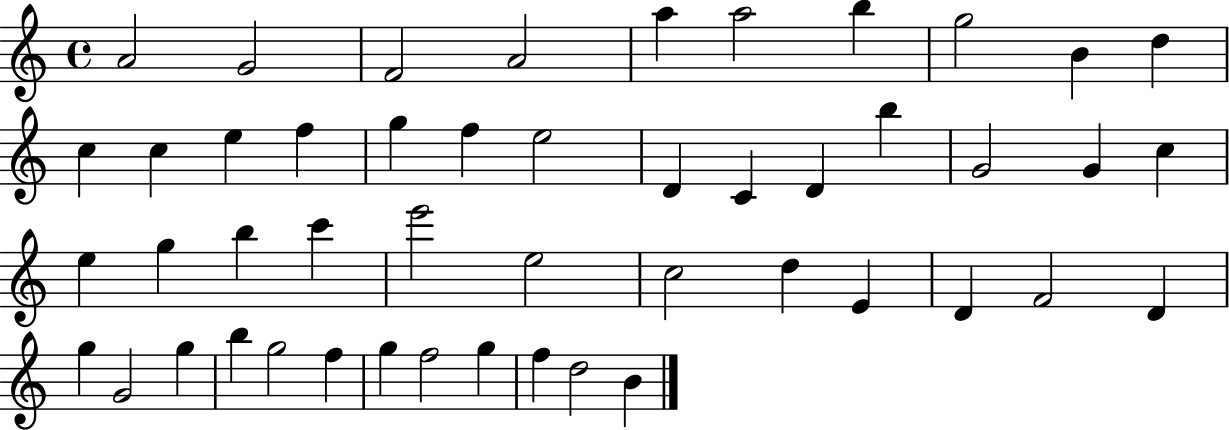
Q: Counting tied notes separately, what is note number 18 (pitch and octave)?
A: D4